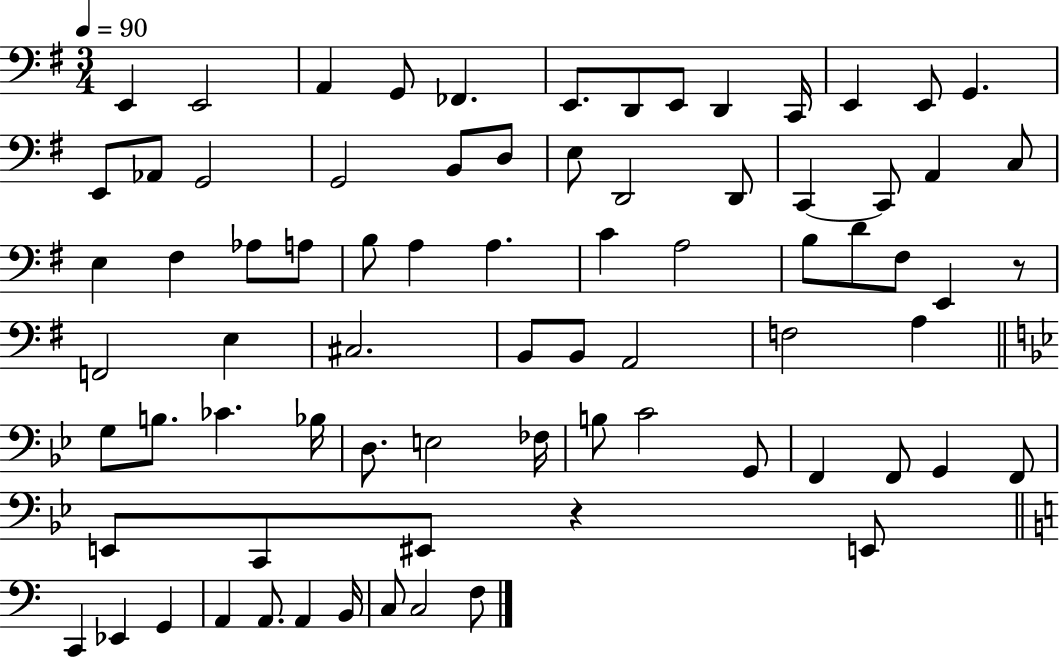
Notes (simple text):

E2/q E2/h A2/q G2/e Fb2/q. E2/e. D2/e E2/e D2/q C2/s E2/q E2/e G2/q. E2/e Ab2/e G2/h G2/h B2/e D3/e E3/e D2/h D2/e C2/q C2/e A2/q C3/e E3/q F#3/q Ab3/e A3/e B3/e A3/q A3/q. C4/q A3/h B3/e D4/e F#3/e E2/q R/e F2/h E3/q C#3/h. B2/e B2/e A2/h F3/h A3/q G3/e B3/e. Cb4/q. Bb3/s D3/e. E3/h Fb3/s B3/e C4/h G2/e F2/q F2/e G2/q F2/e E2/e C2/e E#2/e R/q E2/e C2/q Eb2/q G2/q A2/q A2/e. A2/q B2/s C3/e C3/h F3/e